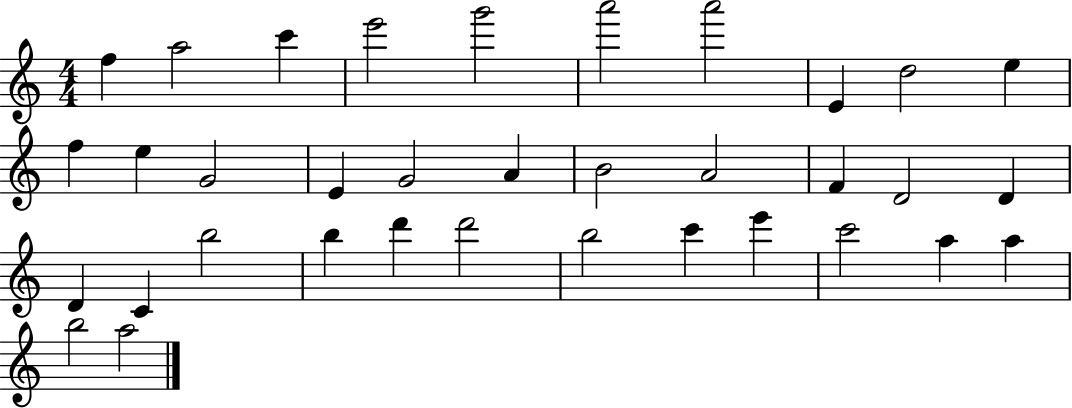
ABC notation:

X:1
T:
M:4/4
L:1/8
K:C
f2 a4 c'2 | e'4 g'4 | a'4 a'4 | E2 d4 e2 |
f2 e2 G4 | E2 G4 A2 | B4 A4 | F2 D4 D2 |
D2 C2 b4 | b2 d'2 d'4 | b4 c'2 e'2 | c'4 a2 a2 |
b4 a4 |]